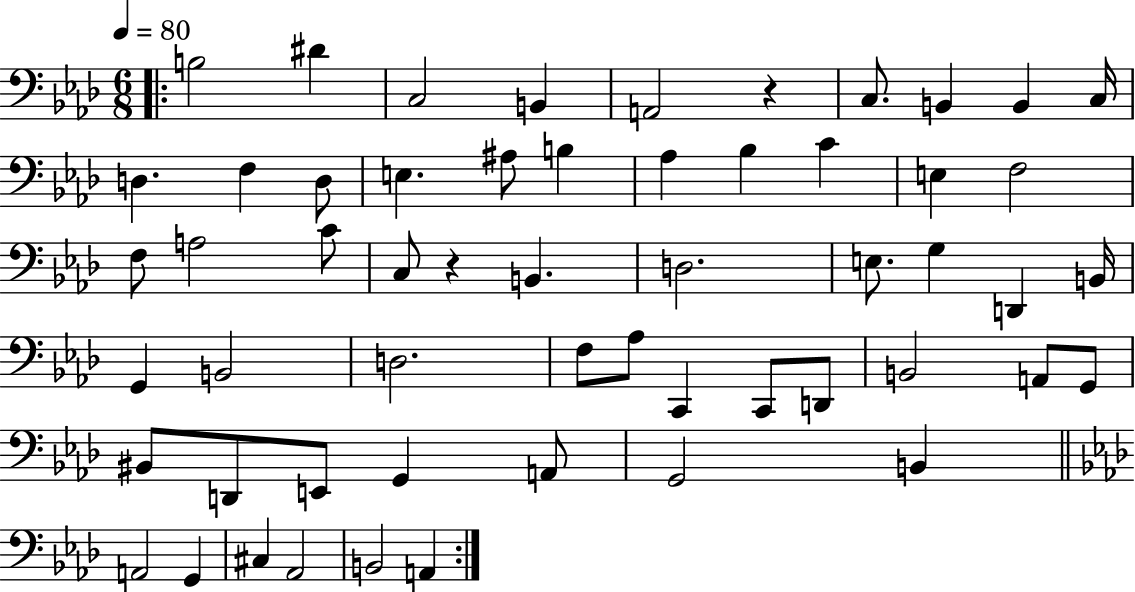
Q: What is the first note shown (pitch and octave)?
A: B3